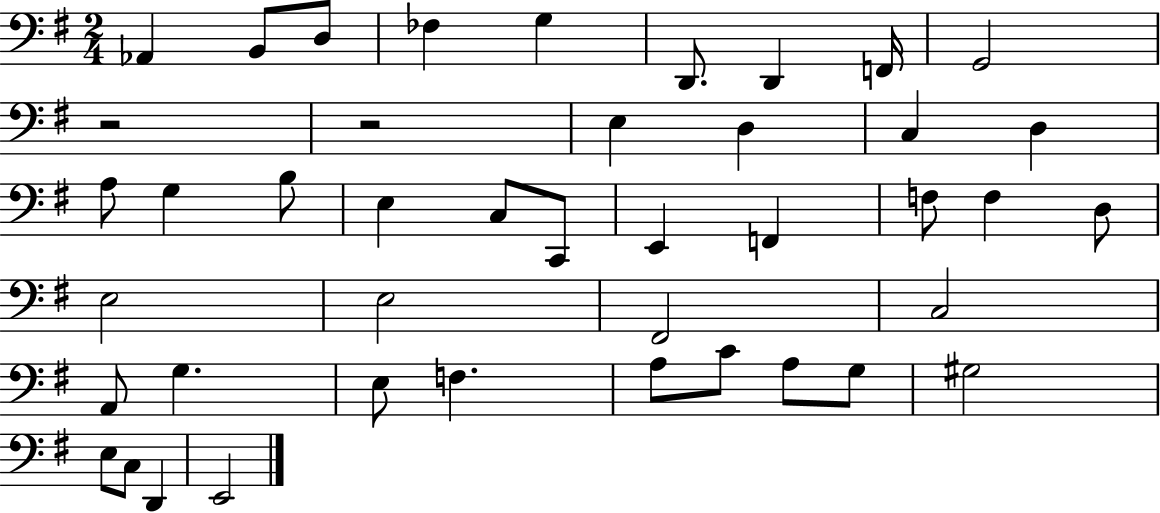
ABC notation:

X:1
T:
M:2/4
L:1/8
K:G clef=bass
_A,,2 B,, D, | _F,2 G,2 | D,,3/2 D,,2 =F,,/2 | G,,4 |
z4 | z4 | E,2 D,2 | C,2 D,2 |
A, G,2 B, | E,2 C, C,, | E,,2 =F,,2 | =F, =F,2 D, |
E,4 | E,4 | F,,4 | C,4 |
A,, G,3 | E, =F,3 | A, C A, G, | ^G,4 |
E, C, D,,2 | E,,4 |]